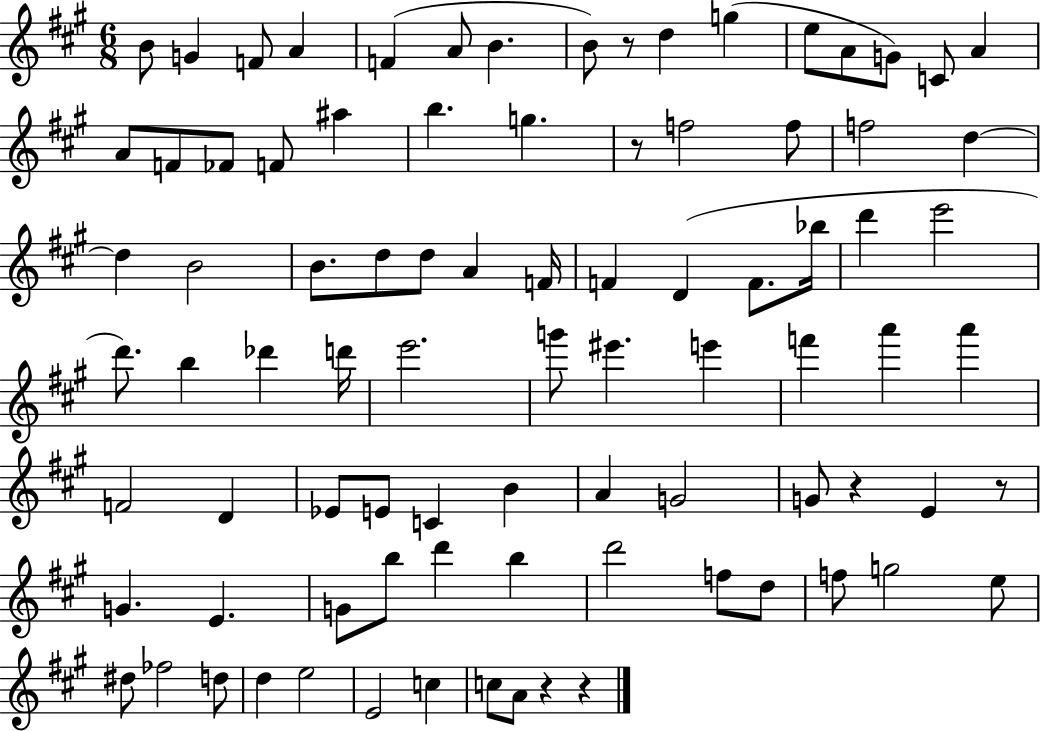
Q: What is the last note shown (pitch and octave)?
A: A4